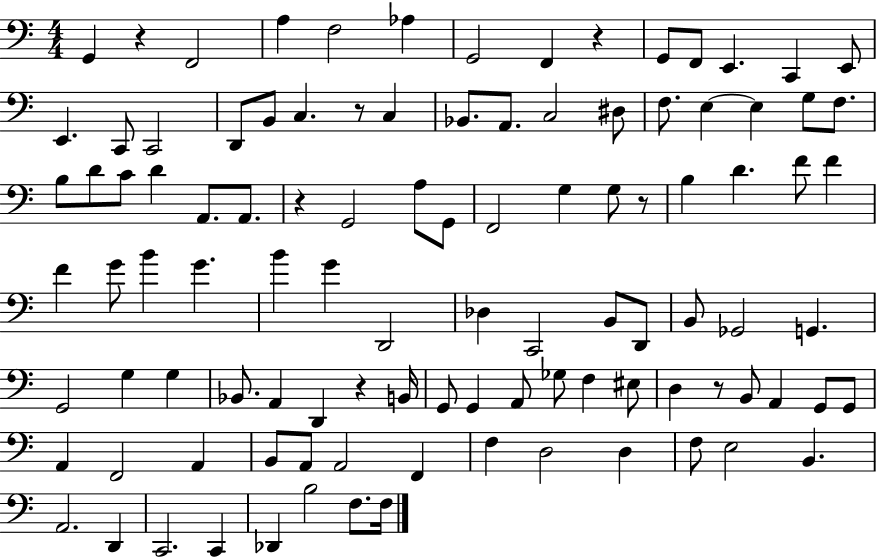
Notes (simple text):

G2/q R/q F2/h A3/q F3/h Ab3/q G2/h F2/q R/q G2/e F2/e E2/q. C2/q E2/e E2/q. C2/e C2/h D2/e B2/e C3/q. R/e C3/q Bb2/e. A2/e. C3/h D#3/e F3/e. E3/q E3/q G3/e F3/e. B3/e D4/e C4/e D4/q A2/e. A2/e. R/q G2/h A3/e G2/e F2/h G3/q G3/e R/e B3/q D4/q. F4/e F4/q F4/q G4/e B4/q G4/q. B4/q G4/q D2/h Db3/q C2/h B2/e D2/e B2/e Gb2/h G2/q. G2/h G3/q G3/q Bb2/e. A2/q D2/q R/q B2/s G2/e G2/q A2/e Gb3/e F3/q E#3/e D3/q R/e B2/e A2/q G2/e G2/e A2/q F2/h A2/q B2/e A2/e A2/h F2/q F3/q D3/h D3/q F3/e E3/h B2/q. A2/h. D2/q C2/h. C2/q Db2/q B3/h F3/e. F3/s